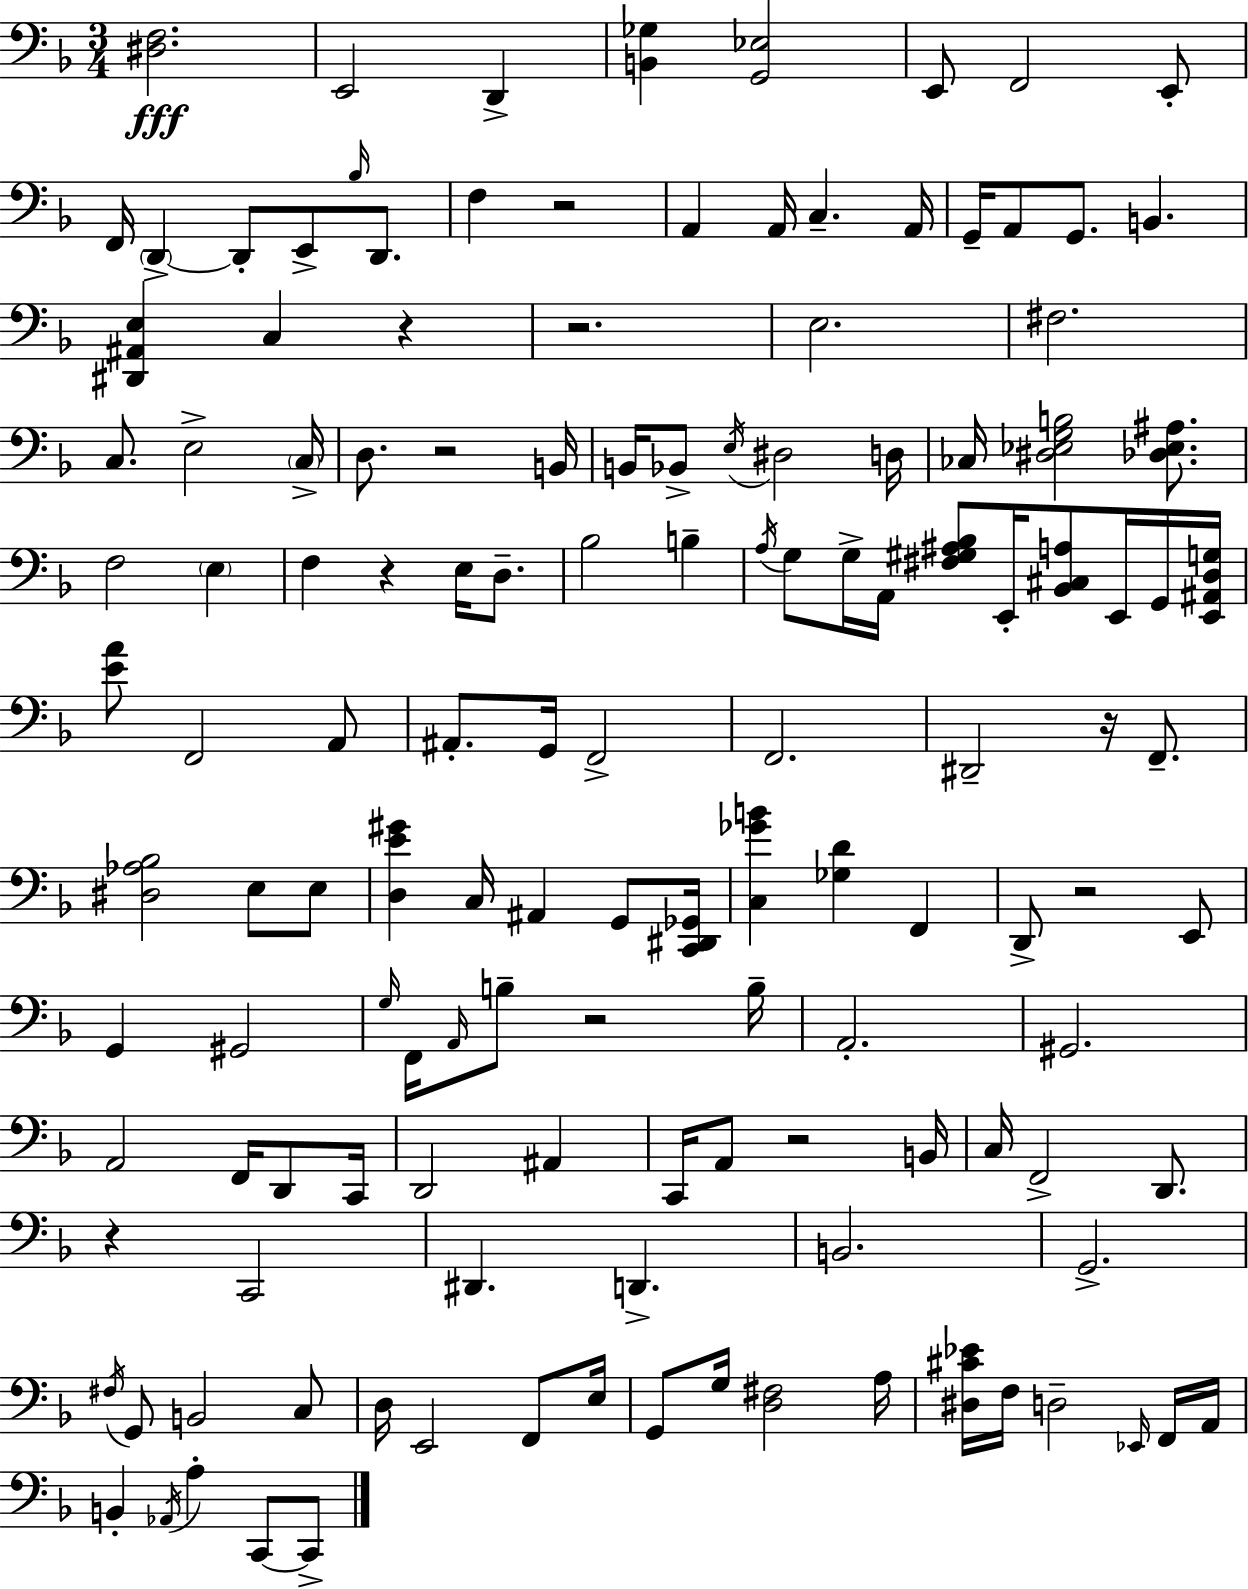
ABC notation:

X:1
T:
M:3/4
L:1/8
K:F clef=bass
!fff![^D,F,]6 | E,,4 !accent!D,,2 | [=B,,_G,]2 [=G,,_E,]4 | E,, F,,4 .E,, |
F,,/2 !accent!D,,2- .D,, !accent!E,, {B,/2} D,,3/2 | F,2 z4 | A,,2 A,,/2 !tenuto!C,3 A,,/2 | !tenuto!G,,/2 A,, G,,3/2 =B,,3 |
[^D,,^A,,E,]2 C,2 z2 | z6 | E,6 | ^F,6 |
C,3/2 !accent!E,4 !accent!C,/2 | D,3/2 z4 =B,,/2 | =B,,/2 !accent!_B,, {/E,/2} ^D,4 =D,/2 | _C,/2 [^D,_E,G,=B,]4 [_D,_E,^A,]3/2 |
F,4 E,2 | F,2 z2 E,/2 !tenuto!D,3/2 | B,4 !tenuto!=B,2 | {/A,/2} G, !accent!G,/2 A,,/2 [^F,^G,^A,B,] .E,,/2 [B,,^C,=A,] E,,/2 =G,,/2 [E,,^A,,D,=G,]/2 |
[EA] F,,4 A,, | .^A,,3/2 G,,/2 !accent!F,,4 | F,,6 | !tenuto!^D,,4 z/2 !tenuto!F,,3/2 |
[^D,_A,B,]4 E, E, | [D,E^G]2 C,/2 ^A,,2 =G,, [C,,^D,,_G,,]/2 | [C,_G=B]2 [_G,D]2 F,,2 | !accent!D,, z4 E,, |
G,,2 ^G,,4 | {G,/2} F,,/2 {A,,/2} !tenuto!=B, z4 !tenuto!=B,/2 | .A,,6 | ^G,,6 |
A,,4 F,,/2 D,, C,,/2 | D,,4 ^A,,2 | C,,/2 A,, z4 =B,,/2 | C,/2 !accent!F,,4 D,,3/2 |
z2 C,,4 | ^D,,3 !accent!=D,,3 | =B,,6 | !accent!G,,6 |
{/^F,/2} G,, =B,,4 C, | D,/2 E,,4 F,, E,/2 | G,, G,/2 [D,^F,]4 A,/2 | [^D,^C_E]/2 F,/2 !tenuto!=D,4 {_E,,/2} F,,/2 A,,/2 |
.=B,,2 {/_A,,/2} .=A,2 C,,- !accent!C,, |]